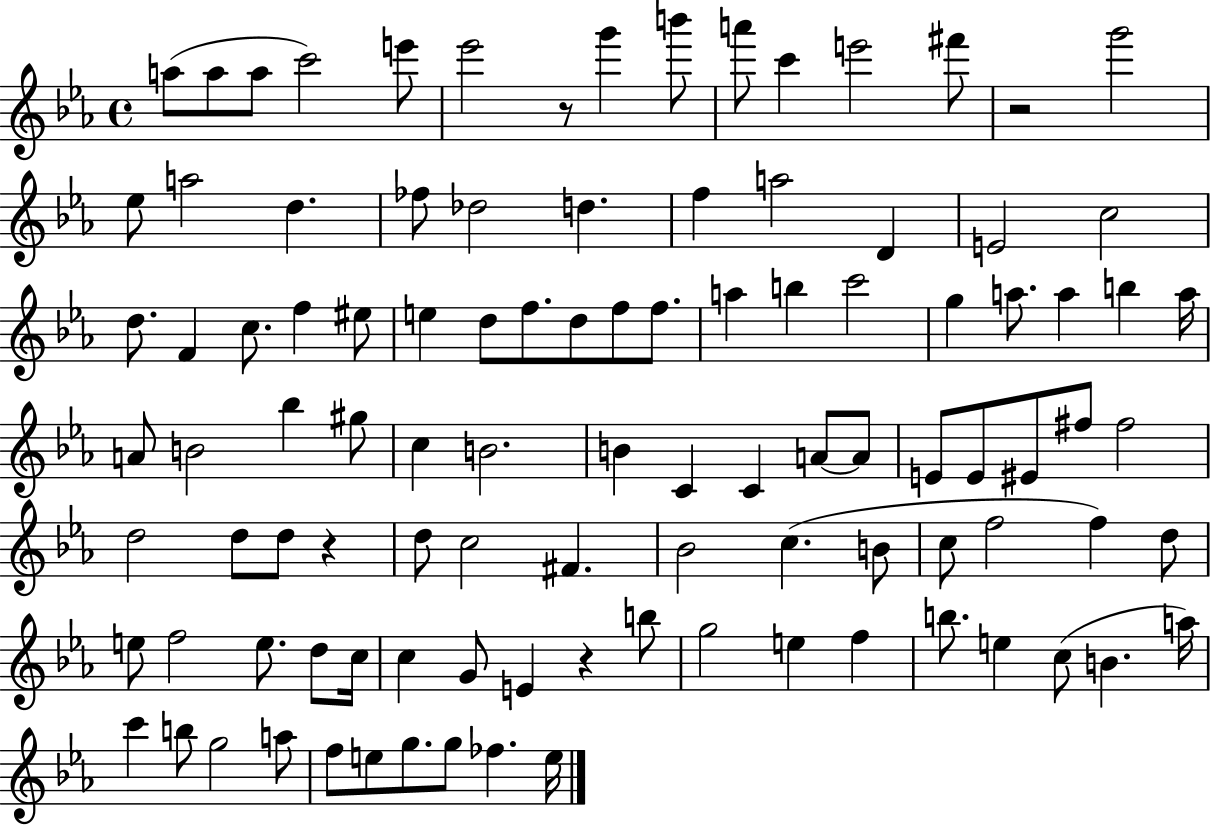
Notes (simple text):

A5/e A5/e A5/e C6/h E6/e Eb6/h R/e G6/q B6/e A6/e C6/q E6/h F#6/e R/h G6/h Eb5/e A5/h D5/q. Fb5/e Db5/h D5/q. F5/q A5/h D4/q E4/h C5/h D5/e. F4/q C5/e. F5/q E#5/e E5/q D5/e F5/e. D5/e F5/e F5/e. A5/q B5/q C6/h G5/q A5/e. A5/q B5/q A5/s A4/e B4/h Bb5/q G#5/e C5/q B4/h. B4/q C4/q C4/q A4/e A4/e E4/e E4/e E#4/e F#5/e F#5/h D5/h D5/e D5/e R/q D5/e C5/h F#4/q. Bb4/h C5/q. B4/e C5/e F5/h F5/q D5/e E5/e F5/h E5/e. D5/e C5/s C5/q G4/e E4/q R/q B5/e G5/h E5/q F5/q B5/e. E5/q C5/e B4/q. A5/s C6/q B5/e G5/h A5/e F5/e E5/e G5/e. G5/e Fb5/q. E5/s